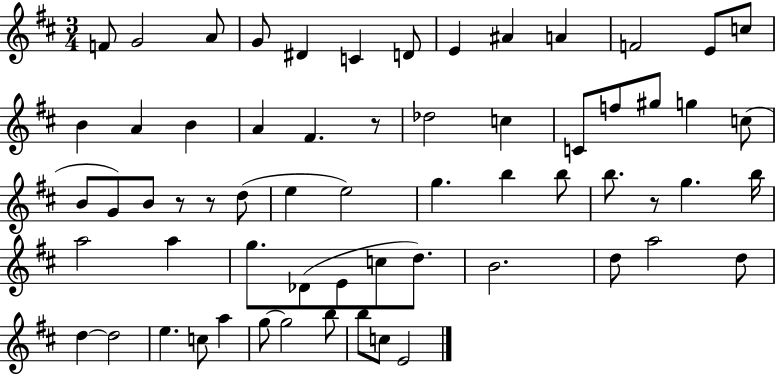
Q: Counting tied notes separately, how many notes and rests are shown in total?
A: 63